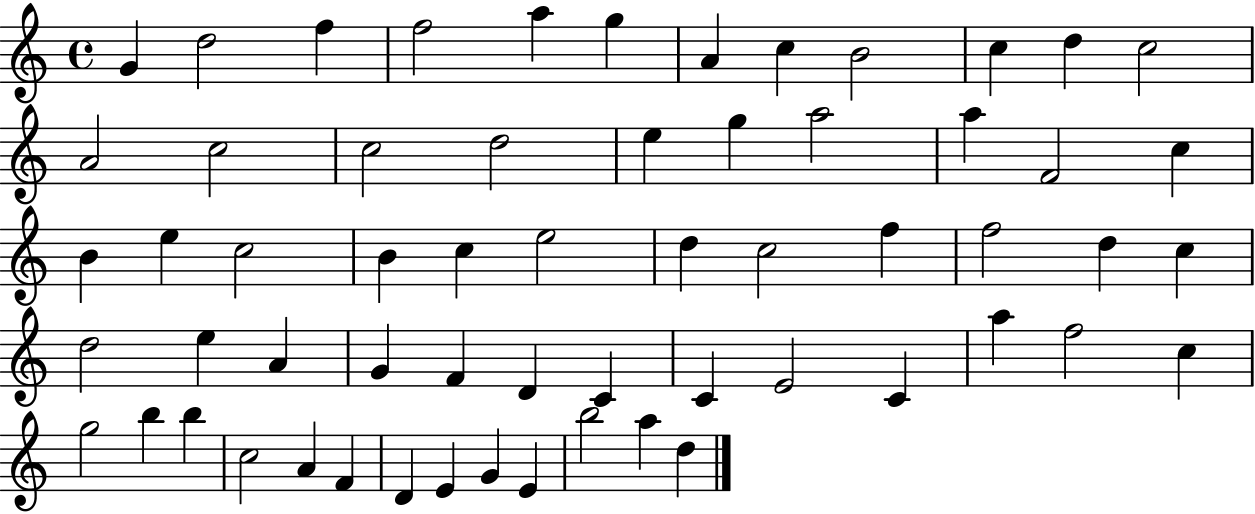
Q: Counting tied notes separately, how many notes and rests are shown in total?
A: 60